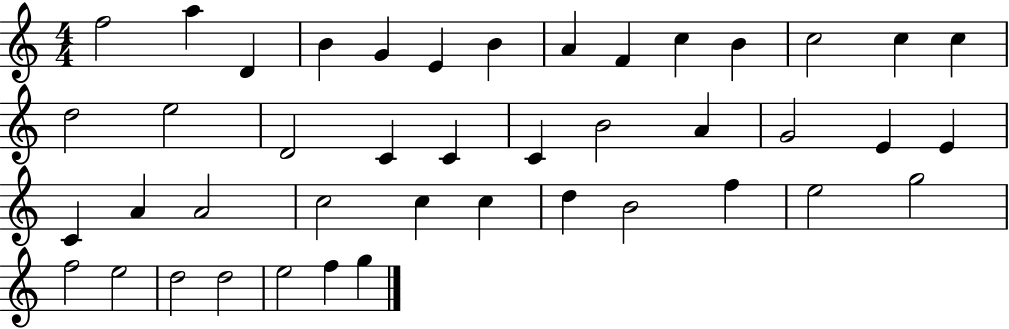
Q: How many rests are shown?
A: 0